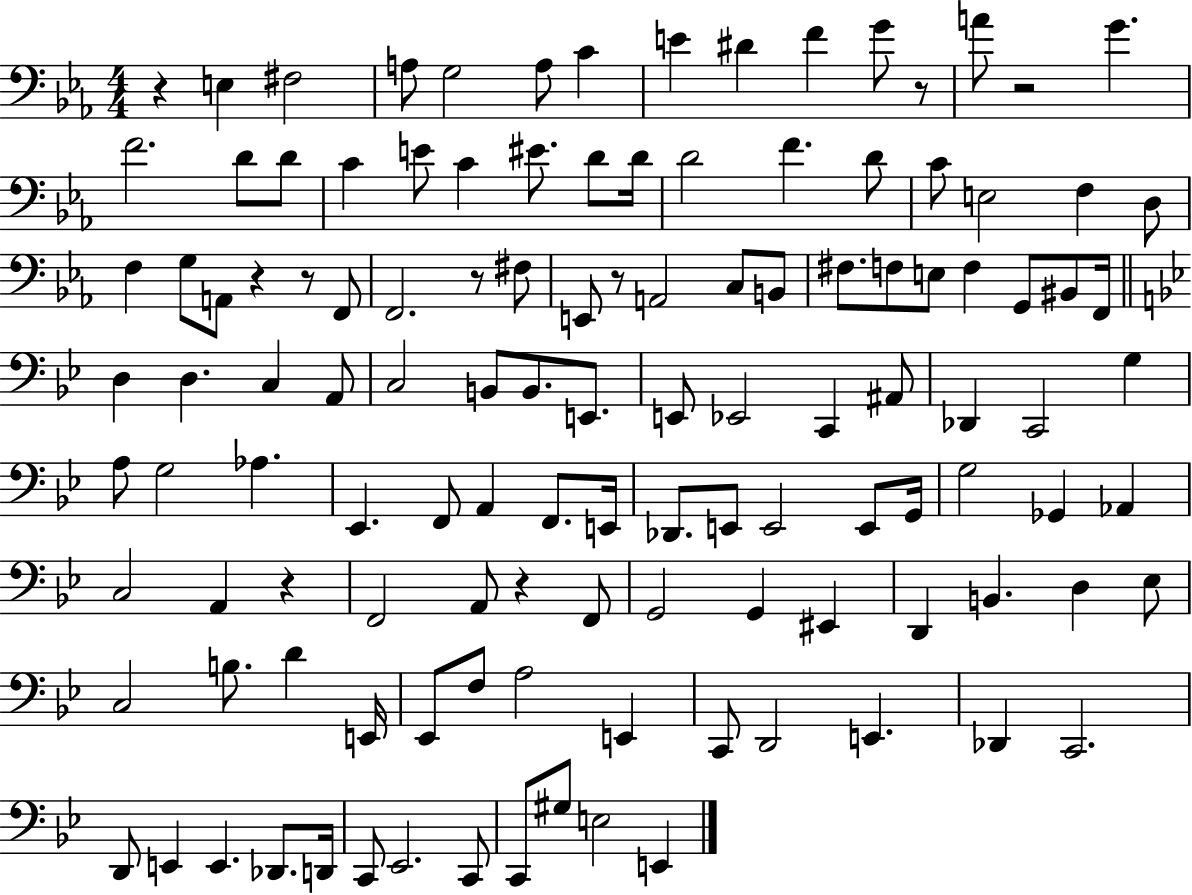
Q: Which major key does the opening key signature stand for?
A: Eb major